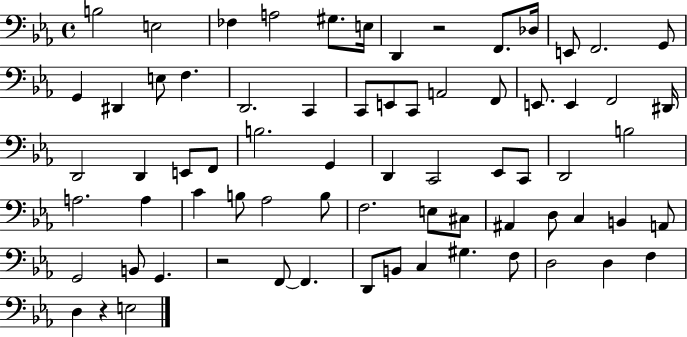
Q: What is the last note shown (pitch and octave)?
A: E3